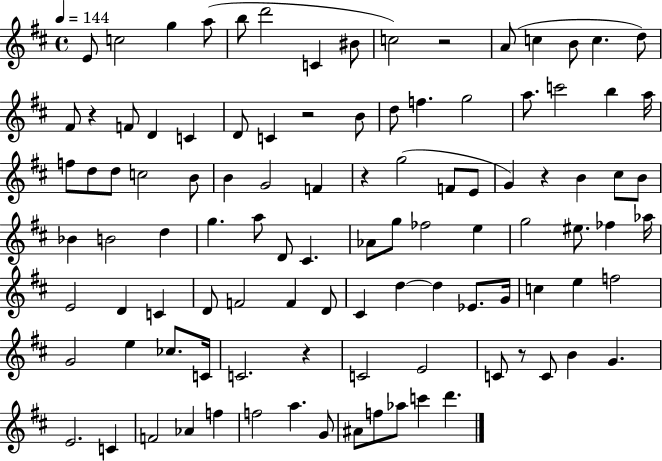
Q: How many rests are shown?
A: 7